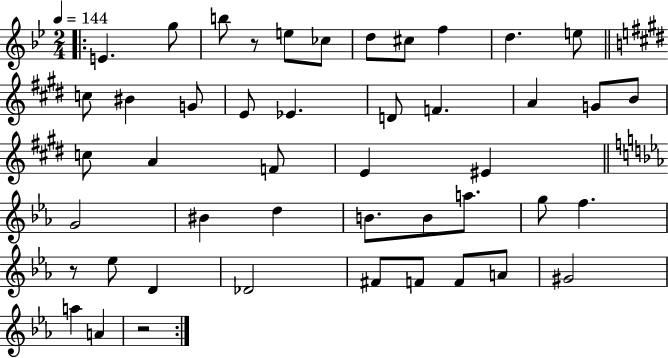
{
  \clef treble
  \numericTimeSignature
  \time 2/4
  \key bes \major
  \tempo 4 = 144
  \repeat volta 2 { \bar ".|:" e'4. g''8 | b''8 r8 e''8 ces''8 | d''8 cis''8 f''4 | d''4. e''8 | \break \bar "||" \break \key e \major c''8 bis'4 g'8 | e'8 ees'4. | d'8 f'4. | a'4 g'8 b'8 | \break c''8 a'4 f'8 | e'4 eis'4 | \bar "||" \break \key ees \major g'2 | bis'4 d''4 | b'8. b'8 a''8. | g''8 f''4. | \break r8 ees''8 d'4 | des'2 | fis'8 f'8 f'8 a'8 | gis'2 | \break a''4 a'4 | r2 | }
}